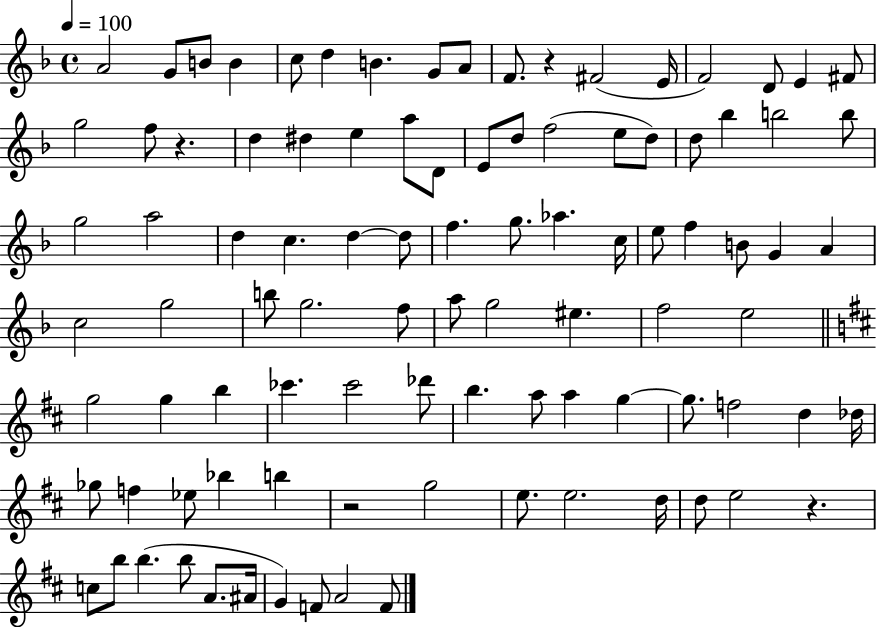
X:1
T:
M:C
L:1/8
Q:1/4=100
K:F
A4 G =B =B2 | c d2 =B3 G A | F3/2 z2 (^F4 E/2 | F4) D E2 ^F |
g4 f z3 | d2 ^d2 e2 a =D | E d (f4 e d) | d b2 =b4 =b |
g4 a4 | d2 c3 d2- d | f3 g3/2 _a3 c/2 | e f2 =B G2 A2 |
c4 g4 | =b g6 f | a g4 ^e3 | f4 e4 ||
K:D
g4 g2 b2 | _c'3 _c'4 _d' | b3 a a2 g2- | g3/2 =f4 d2 _d/2 |
_g =f2 _e _b2 =b2 | z4 g4 | e3/2 e6 d/2 | d e4 z3 |
=c b (b3 b A3/2 ^A/2 | G2) =F A4 =F |]